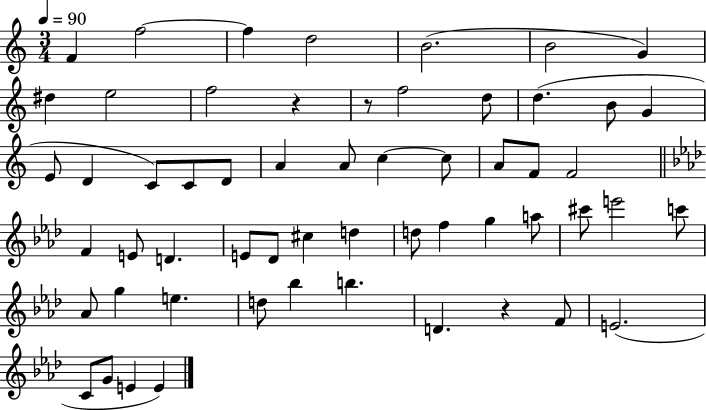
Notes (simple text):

F4/q F5/h F5/q D5/h B4/h. B4/h G4/q D#5/q E5/h F5/h R/q R/e F5/h D5/e D5/q. B4/e G4/q E4/e D4/q C4/e C4/e D4/e A4/q A4/e C5/q C5/e A4/e F4/e F4/h F4/q E4/e D4/q. E4/e Db4/e C#5/q D5/q D5/e F5/q G5/q A5/e C#6/e E6/h C6/e Ab4/e G5/q E5/q. D5/e Bb5/q B5/q. D4/q. R/q F4/e E4/h. C4/e G4/e E4/q E4/q